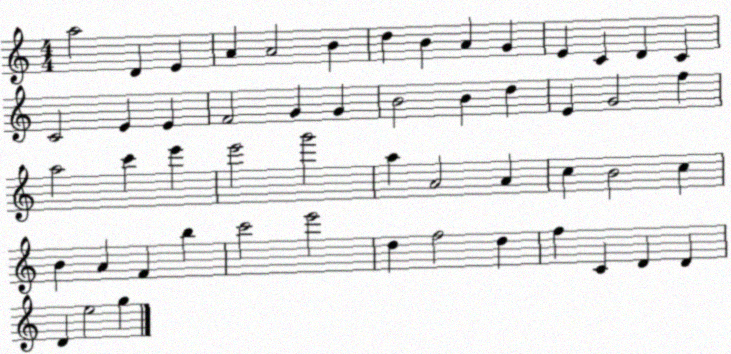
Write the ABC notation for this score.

X:1
T:
M:4/4
L:1/8
K:C
a4 D2 E2 | A2 A4 B2 | d2 B2 A2 G2 | E2 C2 D2 C2 |
C4 E2 E2 | F4 G2 G2 | B4 B2 d2 | E2 G4 f2 |
a4 c'2 e'2 | e'4 g'4 | a2 A4 A2 | c2 B4 c2 |
B2 A2 F2 b2 | c'4 e'4 | d2 f4 d2 | f2 C2 D2 D2 |
D2 e4 g2 |]